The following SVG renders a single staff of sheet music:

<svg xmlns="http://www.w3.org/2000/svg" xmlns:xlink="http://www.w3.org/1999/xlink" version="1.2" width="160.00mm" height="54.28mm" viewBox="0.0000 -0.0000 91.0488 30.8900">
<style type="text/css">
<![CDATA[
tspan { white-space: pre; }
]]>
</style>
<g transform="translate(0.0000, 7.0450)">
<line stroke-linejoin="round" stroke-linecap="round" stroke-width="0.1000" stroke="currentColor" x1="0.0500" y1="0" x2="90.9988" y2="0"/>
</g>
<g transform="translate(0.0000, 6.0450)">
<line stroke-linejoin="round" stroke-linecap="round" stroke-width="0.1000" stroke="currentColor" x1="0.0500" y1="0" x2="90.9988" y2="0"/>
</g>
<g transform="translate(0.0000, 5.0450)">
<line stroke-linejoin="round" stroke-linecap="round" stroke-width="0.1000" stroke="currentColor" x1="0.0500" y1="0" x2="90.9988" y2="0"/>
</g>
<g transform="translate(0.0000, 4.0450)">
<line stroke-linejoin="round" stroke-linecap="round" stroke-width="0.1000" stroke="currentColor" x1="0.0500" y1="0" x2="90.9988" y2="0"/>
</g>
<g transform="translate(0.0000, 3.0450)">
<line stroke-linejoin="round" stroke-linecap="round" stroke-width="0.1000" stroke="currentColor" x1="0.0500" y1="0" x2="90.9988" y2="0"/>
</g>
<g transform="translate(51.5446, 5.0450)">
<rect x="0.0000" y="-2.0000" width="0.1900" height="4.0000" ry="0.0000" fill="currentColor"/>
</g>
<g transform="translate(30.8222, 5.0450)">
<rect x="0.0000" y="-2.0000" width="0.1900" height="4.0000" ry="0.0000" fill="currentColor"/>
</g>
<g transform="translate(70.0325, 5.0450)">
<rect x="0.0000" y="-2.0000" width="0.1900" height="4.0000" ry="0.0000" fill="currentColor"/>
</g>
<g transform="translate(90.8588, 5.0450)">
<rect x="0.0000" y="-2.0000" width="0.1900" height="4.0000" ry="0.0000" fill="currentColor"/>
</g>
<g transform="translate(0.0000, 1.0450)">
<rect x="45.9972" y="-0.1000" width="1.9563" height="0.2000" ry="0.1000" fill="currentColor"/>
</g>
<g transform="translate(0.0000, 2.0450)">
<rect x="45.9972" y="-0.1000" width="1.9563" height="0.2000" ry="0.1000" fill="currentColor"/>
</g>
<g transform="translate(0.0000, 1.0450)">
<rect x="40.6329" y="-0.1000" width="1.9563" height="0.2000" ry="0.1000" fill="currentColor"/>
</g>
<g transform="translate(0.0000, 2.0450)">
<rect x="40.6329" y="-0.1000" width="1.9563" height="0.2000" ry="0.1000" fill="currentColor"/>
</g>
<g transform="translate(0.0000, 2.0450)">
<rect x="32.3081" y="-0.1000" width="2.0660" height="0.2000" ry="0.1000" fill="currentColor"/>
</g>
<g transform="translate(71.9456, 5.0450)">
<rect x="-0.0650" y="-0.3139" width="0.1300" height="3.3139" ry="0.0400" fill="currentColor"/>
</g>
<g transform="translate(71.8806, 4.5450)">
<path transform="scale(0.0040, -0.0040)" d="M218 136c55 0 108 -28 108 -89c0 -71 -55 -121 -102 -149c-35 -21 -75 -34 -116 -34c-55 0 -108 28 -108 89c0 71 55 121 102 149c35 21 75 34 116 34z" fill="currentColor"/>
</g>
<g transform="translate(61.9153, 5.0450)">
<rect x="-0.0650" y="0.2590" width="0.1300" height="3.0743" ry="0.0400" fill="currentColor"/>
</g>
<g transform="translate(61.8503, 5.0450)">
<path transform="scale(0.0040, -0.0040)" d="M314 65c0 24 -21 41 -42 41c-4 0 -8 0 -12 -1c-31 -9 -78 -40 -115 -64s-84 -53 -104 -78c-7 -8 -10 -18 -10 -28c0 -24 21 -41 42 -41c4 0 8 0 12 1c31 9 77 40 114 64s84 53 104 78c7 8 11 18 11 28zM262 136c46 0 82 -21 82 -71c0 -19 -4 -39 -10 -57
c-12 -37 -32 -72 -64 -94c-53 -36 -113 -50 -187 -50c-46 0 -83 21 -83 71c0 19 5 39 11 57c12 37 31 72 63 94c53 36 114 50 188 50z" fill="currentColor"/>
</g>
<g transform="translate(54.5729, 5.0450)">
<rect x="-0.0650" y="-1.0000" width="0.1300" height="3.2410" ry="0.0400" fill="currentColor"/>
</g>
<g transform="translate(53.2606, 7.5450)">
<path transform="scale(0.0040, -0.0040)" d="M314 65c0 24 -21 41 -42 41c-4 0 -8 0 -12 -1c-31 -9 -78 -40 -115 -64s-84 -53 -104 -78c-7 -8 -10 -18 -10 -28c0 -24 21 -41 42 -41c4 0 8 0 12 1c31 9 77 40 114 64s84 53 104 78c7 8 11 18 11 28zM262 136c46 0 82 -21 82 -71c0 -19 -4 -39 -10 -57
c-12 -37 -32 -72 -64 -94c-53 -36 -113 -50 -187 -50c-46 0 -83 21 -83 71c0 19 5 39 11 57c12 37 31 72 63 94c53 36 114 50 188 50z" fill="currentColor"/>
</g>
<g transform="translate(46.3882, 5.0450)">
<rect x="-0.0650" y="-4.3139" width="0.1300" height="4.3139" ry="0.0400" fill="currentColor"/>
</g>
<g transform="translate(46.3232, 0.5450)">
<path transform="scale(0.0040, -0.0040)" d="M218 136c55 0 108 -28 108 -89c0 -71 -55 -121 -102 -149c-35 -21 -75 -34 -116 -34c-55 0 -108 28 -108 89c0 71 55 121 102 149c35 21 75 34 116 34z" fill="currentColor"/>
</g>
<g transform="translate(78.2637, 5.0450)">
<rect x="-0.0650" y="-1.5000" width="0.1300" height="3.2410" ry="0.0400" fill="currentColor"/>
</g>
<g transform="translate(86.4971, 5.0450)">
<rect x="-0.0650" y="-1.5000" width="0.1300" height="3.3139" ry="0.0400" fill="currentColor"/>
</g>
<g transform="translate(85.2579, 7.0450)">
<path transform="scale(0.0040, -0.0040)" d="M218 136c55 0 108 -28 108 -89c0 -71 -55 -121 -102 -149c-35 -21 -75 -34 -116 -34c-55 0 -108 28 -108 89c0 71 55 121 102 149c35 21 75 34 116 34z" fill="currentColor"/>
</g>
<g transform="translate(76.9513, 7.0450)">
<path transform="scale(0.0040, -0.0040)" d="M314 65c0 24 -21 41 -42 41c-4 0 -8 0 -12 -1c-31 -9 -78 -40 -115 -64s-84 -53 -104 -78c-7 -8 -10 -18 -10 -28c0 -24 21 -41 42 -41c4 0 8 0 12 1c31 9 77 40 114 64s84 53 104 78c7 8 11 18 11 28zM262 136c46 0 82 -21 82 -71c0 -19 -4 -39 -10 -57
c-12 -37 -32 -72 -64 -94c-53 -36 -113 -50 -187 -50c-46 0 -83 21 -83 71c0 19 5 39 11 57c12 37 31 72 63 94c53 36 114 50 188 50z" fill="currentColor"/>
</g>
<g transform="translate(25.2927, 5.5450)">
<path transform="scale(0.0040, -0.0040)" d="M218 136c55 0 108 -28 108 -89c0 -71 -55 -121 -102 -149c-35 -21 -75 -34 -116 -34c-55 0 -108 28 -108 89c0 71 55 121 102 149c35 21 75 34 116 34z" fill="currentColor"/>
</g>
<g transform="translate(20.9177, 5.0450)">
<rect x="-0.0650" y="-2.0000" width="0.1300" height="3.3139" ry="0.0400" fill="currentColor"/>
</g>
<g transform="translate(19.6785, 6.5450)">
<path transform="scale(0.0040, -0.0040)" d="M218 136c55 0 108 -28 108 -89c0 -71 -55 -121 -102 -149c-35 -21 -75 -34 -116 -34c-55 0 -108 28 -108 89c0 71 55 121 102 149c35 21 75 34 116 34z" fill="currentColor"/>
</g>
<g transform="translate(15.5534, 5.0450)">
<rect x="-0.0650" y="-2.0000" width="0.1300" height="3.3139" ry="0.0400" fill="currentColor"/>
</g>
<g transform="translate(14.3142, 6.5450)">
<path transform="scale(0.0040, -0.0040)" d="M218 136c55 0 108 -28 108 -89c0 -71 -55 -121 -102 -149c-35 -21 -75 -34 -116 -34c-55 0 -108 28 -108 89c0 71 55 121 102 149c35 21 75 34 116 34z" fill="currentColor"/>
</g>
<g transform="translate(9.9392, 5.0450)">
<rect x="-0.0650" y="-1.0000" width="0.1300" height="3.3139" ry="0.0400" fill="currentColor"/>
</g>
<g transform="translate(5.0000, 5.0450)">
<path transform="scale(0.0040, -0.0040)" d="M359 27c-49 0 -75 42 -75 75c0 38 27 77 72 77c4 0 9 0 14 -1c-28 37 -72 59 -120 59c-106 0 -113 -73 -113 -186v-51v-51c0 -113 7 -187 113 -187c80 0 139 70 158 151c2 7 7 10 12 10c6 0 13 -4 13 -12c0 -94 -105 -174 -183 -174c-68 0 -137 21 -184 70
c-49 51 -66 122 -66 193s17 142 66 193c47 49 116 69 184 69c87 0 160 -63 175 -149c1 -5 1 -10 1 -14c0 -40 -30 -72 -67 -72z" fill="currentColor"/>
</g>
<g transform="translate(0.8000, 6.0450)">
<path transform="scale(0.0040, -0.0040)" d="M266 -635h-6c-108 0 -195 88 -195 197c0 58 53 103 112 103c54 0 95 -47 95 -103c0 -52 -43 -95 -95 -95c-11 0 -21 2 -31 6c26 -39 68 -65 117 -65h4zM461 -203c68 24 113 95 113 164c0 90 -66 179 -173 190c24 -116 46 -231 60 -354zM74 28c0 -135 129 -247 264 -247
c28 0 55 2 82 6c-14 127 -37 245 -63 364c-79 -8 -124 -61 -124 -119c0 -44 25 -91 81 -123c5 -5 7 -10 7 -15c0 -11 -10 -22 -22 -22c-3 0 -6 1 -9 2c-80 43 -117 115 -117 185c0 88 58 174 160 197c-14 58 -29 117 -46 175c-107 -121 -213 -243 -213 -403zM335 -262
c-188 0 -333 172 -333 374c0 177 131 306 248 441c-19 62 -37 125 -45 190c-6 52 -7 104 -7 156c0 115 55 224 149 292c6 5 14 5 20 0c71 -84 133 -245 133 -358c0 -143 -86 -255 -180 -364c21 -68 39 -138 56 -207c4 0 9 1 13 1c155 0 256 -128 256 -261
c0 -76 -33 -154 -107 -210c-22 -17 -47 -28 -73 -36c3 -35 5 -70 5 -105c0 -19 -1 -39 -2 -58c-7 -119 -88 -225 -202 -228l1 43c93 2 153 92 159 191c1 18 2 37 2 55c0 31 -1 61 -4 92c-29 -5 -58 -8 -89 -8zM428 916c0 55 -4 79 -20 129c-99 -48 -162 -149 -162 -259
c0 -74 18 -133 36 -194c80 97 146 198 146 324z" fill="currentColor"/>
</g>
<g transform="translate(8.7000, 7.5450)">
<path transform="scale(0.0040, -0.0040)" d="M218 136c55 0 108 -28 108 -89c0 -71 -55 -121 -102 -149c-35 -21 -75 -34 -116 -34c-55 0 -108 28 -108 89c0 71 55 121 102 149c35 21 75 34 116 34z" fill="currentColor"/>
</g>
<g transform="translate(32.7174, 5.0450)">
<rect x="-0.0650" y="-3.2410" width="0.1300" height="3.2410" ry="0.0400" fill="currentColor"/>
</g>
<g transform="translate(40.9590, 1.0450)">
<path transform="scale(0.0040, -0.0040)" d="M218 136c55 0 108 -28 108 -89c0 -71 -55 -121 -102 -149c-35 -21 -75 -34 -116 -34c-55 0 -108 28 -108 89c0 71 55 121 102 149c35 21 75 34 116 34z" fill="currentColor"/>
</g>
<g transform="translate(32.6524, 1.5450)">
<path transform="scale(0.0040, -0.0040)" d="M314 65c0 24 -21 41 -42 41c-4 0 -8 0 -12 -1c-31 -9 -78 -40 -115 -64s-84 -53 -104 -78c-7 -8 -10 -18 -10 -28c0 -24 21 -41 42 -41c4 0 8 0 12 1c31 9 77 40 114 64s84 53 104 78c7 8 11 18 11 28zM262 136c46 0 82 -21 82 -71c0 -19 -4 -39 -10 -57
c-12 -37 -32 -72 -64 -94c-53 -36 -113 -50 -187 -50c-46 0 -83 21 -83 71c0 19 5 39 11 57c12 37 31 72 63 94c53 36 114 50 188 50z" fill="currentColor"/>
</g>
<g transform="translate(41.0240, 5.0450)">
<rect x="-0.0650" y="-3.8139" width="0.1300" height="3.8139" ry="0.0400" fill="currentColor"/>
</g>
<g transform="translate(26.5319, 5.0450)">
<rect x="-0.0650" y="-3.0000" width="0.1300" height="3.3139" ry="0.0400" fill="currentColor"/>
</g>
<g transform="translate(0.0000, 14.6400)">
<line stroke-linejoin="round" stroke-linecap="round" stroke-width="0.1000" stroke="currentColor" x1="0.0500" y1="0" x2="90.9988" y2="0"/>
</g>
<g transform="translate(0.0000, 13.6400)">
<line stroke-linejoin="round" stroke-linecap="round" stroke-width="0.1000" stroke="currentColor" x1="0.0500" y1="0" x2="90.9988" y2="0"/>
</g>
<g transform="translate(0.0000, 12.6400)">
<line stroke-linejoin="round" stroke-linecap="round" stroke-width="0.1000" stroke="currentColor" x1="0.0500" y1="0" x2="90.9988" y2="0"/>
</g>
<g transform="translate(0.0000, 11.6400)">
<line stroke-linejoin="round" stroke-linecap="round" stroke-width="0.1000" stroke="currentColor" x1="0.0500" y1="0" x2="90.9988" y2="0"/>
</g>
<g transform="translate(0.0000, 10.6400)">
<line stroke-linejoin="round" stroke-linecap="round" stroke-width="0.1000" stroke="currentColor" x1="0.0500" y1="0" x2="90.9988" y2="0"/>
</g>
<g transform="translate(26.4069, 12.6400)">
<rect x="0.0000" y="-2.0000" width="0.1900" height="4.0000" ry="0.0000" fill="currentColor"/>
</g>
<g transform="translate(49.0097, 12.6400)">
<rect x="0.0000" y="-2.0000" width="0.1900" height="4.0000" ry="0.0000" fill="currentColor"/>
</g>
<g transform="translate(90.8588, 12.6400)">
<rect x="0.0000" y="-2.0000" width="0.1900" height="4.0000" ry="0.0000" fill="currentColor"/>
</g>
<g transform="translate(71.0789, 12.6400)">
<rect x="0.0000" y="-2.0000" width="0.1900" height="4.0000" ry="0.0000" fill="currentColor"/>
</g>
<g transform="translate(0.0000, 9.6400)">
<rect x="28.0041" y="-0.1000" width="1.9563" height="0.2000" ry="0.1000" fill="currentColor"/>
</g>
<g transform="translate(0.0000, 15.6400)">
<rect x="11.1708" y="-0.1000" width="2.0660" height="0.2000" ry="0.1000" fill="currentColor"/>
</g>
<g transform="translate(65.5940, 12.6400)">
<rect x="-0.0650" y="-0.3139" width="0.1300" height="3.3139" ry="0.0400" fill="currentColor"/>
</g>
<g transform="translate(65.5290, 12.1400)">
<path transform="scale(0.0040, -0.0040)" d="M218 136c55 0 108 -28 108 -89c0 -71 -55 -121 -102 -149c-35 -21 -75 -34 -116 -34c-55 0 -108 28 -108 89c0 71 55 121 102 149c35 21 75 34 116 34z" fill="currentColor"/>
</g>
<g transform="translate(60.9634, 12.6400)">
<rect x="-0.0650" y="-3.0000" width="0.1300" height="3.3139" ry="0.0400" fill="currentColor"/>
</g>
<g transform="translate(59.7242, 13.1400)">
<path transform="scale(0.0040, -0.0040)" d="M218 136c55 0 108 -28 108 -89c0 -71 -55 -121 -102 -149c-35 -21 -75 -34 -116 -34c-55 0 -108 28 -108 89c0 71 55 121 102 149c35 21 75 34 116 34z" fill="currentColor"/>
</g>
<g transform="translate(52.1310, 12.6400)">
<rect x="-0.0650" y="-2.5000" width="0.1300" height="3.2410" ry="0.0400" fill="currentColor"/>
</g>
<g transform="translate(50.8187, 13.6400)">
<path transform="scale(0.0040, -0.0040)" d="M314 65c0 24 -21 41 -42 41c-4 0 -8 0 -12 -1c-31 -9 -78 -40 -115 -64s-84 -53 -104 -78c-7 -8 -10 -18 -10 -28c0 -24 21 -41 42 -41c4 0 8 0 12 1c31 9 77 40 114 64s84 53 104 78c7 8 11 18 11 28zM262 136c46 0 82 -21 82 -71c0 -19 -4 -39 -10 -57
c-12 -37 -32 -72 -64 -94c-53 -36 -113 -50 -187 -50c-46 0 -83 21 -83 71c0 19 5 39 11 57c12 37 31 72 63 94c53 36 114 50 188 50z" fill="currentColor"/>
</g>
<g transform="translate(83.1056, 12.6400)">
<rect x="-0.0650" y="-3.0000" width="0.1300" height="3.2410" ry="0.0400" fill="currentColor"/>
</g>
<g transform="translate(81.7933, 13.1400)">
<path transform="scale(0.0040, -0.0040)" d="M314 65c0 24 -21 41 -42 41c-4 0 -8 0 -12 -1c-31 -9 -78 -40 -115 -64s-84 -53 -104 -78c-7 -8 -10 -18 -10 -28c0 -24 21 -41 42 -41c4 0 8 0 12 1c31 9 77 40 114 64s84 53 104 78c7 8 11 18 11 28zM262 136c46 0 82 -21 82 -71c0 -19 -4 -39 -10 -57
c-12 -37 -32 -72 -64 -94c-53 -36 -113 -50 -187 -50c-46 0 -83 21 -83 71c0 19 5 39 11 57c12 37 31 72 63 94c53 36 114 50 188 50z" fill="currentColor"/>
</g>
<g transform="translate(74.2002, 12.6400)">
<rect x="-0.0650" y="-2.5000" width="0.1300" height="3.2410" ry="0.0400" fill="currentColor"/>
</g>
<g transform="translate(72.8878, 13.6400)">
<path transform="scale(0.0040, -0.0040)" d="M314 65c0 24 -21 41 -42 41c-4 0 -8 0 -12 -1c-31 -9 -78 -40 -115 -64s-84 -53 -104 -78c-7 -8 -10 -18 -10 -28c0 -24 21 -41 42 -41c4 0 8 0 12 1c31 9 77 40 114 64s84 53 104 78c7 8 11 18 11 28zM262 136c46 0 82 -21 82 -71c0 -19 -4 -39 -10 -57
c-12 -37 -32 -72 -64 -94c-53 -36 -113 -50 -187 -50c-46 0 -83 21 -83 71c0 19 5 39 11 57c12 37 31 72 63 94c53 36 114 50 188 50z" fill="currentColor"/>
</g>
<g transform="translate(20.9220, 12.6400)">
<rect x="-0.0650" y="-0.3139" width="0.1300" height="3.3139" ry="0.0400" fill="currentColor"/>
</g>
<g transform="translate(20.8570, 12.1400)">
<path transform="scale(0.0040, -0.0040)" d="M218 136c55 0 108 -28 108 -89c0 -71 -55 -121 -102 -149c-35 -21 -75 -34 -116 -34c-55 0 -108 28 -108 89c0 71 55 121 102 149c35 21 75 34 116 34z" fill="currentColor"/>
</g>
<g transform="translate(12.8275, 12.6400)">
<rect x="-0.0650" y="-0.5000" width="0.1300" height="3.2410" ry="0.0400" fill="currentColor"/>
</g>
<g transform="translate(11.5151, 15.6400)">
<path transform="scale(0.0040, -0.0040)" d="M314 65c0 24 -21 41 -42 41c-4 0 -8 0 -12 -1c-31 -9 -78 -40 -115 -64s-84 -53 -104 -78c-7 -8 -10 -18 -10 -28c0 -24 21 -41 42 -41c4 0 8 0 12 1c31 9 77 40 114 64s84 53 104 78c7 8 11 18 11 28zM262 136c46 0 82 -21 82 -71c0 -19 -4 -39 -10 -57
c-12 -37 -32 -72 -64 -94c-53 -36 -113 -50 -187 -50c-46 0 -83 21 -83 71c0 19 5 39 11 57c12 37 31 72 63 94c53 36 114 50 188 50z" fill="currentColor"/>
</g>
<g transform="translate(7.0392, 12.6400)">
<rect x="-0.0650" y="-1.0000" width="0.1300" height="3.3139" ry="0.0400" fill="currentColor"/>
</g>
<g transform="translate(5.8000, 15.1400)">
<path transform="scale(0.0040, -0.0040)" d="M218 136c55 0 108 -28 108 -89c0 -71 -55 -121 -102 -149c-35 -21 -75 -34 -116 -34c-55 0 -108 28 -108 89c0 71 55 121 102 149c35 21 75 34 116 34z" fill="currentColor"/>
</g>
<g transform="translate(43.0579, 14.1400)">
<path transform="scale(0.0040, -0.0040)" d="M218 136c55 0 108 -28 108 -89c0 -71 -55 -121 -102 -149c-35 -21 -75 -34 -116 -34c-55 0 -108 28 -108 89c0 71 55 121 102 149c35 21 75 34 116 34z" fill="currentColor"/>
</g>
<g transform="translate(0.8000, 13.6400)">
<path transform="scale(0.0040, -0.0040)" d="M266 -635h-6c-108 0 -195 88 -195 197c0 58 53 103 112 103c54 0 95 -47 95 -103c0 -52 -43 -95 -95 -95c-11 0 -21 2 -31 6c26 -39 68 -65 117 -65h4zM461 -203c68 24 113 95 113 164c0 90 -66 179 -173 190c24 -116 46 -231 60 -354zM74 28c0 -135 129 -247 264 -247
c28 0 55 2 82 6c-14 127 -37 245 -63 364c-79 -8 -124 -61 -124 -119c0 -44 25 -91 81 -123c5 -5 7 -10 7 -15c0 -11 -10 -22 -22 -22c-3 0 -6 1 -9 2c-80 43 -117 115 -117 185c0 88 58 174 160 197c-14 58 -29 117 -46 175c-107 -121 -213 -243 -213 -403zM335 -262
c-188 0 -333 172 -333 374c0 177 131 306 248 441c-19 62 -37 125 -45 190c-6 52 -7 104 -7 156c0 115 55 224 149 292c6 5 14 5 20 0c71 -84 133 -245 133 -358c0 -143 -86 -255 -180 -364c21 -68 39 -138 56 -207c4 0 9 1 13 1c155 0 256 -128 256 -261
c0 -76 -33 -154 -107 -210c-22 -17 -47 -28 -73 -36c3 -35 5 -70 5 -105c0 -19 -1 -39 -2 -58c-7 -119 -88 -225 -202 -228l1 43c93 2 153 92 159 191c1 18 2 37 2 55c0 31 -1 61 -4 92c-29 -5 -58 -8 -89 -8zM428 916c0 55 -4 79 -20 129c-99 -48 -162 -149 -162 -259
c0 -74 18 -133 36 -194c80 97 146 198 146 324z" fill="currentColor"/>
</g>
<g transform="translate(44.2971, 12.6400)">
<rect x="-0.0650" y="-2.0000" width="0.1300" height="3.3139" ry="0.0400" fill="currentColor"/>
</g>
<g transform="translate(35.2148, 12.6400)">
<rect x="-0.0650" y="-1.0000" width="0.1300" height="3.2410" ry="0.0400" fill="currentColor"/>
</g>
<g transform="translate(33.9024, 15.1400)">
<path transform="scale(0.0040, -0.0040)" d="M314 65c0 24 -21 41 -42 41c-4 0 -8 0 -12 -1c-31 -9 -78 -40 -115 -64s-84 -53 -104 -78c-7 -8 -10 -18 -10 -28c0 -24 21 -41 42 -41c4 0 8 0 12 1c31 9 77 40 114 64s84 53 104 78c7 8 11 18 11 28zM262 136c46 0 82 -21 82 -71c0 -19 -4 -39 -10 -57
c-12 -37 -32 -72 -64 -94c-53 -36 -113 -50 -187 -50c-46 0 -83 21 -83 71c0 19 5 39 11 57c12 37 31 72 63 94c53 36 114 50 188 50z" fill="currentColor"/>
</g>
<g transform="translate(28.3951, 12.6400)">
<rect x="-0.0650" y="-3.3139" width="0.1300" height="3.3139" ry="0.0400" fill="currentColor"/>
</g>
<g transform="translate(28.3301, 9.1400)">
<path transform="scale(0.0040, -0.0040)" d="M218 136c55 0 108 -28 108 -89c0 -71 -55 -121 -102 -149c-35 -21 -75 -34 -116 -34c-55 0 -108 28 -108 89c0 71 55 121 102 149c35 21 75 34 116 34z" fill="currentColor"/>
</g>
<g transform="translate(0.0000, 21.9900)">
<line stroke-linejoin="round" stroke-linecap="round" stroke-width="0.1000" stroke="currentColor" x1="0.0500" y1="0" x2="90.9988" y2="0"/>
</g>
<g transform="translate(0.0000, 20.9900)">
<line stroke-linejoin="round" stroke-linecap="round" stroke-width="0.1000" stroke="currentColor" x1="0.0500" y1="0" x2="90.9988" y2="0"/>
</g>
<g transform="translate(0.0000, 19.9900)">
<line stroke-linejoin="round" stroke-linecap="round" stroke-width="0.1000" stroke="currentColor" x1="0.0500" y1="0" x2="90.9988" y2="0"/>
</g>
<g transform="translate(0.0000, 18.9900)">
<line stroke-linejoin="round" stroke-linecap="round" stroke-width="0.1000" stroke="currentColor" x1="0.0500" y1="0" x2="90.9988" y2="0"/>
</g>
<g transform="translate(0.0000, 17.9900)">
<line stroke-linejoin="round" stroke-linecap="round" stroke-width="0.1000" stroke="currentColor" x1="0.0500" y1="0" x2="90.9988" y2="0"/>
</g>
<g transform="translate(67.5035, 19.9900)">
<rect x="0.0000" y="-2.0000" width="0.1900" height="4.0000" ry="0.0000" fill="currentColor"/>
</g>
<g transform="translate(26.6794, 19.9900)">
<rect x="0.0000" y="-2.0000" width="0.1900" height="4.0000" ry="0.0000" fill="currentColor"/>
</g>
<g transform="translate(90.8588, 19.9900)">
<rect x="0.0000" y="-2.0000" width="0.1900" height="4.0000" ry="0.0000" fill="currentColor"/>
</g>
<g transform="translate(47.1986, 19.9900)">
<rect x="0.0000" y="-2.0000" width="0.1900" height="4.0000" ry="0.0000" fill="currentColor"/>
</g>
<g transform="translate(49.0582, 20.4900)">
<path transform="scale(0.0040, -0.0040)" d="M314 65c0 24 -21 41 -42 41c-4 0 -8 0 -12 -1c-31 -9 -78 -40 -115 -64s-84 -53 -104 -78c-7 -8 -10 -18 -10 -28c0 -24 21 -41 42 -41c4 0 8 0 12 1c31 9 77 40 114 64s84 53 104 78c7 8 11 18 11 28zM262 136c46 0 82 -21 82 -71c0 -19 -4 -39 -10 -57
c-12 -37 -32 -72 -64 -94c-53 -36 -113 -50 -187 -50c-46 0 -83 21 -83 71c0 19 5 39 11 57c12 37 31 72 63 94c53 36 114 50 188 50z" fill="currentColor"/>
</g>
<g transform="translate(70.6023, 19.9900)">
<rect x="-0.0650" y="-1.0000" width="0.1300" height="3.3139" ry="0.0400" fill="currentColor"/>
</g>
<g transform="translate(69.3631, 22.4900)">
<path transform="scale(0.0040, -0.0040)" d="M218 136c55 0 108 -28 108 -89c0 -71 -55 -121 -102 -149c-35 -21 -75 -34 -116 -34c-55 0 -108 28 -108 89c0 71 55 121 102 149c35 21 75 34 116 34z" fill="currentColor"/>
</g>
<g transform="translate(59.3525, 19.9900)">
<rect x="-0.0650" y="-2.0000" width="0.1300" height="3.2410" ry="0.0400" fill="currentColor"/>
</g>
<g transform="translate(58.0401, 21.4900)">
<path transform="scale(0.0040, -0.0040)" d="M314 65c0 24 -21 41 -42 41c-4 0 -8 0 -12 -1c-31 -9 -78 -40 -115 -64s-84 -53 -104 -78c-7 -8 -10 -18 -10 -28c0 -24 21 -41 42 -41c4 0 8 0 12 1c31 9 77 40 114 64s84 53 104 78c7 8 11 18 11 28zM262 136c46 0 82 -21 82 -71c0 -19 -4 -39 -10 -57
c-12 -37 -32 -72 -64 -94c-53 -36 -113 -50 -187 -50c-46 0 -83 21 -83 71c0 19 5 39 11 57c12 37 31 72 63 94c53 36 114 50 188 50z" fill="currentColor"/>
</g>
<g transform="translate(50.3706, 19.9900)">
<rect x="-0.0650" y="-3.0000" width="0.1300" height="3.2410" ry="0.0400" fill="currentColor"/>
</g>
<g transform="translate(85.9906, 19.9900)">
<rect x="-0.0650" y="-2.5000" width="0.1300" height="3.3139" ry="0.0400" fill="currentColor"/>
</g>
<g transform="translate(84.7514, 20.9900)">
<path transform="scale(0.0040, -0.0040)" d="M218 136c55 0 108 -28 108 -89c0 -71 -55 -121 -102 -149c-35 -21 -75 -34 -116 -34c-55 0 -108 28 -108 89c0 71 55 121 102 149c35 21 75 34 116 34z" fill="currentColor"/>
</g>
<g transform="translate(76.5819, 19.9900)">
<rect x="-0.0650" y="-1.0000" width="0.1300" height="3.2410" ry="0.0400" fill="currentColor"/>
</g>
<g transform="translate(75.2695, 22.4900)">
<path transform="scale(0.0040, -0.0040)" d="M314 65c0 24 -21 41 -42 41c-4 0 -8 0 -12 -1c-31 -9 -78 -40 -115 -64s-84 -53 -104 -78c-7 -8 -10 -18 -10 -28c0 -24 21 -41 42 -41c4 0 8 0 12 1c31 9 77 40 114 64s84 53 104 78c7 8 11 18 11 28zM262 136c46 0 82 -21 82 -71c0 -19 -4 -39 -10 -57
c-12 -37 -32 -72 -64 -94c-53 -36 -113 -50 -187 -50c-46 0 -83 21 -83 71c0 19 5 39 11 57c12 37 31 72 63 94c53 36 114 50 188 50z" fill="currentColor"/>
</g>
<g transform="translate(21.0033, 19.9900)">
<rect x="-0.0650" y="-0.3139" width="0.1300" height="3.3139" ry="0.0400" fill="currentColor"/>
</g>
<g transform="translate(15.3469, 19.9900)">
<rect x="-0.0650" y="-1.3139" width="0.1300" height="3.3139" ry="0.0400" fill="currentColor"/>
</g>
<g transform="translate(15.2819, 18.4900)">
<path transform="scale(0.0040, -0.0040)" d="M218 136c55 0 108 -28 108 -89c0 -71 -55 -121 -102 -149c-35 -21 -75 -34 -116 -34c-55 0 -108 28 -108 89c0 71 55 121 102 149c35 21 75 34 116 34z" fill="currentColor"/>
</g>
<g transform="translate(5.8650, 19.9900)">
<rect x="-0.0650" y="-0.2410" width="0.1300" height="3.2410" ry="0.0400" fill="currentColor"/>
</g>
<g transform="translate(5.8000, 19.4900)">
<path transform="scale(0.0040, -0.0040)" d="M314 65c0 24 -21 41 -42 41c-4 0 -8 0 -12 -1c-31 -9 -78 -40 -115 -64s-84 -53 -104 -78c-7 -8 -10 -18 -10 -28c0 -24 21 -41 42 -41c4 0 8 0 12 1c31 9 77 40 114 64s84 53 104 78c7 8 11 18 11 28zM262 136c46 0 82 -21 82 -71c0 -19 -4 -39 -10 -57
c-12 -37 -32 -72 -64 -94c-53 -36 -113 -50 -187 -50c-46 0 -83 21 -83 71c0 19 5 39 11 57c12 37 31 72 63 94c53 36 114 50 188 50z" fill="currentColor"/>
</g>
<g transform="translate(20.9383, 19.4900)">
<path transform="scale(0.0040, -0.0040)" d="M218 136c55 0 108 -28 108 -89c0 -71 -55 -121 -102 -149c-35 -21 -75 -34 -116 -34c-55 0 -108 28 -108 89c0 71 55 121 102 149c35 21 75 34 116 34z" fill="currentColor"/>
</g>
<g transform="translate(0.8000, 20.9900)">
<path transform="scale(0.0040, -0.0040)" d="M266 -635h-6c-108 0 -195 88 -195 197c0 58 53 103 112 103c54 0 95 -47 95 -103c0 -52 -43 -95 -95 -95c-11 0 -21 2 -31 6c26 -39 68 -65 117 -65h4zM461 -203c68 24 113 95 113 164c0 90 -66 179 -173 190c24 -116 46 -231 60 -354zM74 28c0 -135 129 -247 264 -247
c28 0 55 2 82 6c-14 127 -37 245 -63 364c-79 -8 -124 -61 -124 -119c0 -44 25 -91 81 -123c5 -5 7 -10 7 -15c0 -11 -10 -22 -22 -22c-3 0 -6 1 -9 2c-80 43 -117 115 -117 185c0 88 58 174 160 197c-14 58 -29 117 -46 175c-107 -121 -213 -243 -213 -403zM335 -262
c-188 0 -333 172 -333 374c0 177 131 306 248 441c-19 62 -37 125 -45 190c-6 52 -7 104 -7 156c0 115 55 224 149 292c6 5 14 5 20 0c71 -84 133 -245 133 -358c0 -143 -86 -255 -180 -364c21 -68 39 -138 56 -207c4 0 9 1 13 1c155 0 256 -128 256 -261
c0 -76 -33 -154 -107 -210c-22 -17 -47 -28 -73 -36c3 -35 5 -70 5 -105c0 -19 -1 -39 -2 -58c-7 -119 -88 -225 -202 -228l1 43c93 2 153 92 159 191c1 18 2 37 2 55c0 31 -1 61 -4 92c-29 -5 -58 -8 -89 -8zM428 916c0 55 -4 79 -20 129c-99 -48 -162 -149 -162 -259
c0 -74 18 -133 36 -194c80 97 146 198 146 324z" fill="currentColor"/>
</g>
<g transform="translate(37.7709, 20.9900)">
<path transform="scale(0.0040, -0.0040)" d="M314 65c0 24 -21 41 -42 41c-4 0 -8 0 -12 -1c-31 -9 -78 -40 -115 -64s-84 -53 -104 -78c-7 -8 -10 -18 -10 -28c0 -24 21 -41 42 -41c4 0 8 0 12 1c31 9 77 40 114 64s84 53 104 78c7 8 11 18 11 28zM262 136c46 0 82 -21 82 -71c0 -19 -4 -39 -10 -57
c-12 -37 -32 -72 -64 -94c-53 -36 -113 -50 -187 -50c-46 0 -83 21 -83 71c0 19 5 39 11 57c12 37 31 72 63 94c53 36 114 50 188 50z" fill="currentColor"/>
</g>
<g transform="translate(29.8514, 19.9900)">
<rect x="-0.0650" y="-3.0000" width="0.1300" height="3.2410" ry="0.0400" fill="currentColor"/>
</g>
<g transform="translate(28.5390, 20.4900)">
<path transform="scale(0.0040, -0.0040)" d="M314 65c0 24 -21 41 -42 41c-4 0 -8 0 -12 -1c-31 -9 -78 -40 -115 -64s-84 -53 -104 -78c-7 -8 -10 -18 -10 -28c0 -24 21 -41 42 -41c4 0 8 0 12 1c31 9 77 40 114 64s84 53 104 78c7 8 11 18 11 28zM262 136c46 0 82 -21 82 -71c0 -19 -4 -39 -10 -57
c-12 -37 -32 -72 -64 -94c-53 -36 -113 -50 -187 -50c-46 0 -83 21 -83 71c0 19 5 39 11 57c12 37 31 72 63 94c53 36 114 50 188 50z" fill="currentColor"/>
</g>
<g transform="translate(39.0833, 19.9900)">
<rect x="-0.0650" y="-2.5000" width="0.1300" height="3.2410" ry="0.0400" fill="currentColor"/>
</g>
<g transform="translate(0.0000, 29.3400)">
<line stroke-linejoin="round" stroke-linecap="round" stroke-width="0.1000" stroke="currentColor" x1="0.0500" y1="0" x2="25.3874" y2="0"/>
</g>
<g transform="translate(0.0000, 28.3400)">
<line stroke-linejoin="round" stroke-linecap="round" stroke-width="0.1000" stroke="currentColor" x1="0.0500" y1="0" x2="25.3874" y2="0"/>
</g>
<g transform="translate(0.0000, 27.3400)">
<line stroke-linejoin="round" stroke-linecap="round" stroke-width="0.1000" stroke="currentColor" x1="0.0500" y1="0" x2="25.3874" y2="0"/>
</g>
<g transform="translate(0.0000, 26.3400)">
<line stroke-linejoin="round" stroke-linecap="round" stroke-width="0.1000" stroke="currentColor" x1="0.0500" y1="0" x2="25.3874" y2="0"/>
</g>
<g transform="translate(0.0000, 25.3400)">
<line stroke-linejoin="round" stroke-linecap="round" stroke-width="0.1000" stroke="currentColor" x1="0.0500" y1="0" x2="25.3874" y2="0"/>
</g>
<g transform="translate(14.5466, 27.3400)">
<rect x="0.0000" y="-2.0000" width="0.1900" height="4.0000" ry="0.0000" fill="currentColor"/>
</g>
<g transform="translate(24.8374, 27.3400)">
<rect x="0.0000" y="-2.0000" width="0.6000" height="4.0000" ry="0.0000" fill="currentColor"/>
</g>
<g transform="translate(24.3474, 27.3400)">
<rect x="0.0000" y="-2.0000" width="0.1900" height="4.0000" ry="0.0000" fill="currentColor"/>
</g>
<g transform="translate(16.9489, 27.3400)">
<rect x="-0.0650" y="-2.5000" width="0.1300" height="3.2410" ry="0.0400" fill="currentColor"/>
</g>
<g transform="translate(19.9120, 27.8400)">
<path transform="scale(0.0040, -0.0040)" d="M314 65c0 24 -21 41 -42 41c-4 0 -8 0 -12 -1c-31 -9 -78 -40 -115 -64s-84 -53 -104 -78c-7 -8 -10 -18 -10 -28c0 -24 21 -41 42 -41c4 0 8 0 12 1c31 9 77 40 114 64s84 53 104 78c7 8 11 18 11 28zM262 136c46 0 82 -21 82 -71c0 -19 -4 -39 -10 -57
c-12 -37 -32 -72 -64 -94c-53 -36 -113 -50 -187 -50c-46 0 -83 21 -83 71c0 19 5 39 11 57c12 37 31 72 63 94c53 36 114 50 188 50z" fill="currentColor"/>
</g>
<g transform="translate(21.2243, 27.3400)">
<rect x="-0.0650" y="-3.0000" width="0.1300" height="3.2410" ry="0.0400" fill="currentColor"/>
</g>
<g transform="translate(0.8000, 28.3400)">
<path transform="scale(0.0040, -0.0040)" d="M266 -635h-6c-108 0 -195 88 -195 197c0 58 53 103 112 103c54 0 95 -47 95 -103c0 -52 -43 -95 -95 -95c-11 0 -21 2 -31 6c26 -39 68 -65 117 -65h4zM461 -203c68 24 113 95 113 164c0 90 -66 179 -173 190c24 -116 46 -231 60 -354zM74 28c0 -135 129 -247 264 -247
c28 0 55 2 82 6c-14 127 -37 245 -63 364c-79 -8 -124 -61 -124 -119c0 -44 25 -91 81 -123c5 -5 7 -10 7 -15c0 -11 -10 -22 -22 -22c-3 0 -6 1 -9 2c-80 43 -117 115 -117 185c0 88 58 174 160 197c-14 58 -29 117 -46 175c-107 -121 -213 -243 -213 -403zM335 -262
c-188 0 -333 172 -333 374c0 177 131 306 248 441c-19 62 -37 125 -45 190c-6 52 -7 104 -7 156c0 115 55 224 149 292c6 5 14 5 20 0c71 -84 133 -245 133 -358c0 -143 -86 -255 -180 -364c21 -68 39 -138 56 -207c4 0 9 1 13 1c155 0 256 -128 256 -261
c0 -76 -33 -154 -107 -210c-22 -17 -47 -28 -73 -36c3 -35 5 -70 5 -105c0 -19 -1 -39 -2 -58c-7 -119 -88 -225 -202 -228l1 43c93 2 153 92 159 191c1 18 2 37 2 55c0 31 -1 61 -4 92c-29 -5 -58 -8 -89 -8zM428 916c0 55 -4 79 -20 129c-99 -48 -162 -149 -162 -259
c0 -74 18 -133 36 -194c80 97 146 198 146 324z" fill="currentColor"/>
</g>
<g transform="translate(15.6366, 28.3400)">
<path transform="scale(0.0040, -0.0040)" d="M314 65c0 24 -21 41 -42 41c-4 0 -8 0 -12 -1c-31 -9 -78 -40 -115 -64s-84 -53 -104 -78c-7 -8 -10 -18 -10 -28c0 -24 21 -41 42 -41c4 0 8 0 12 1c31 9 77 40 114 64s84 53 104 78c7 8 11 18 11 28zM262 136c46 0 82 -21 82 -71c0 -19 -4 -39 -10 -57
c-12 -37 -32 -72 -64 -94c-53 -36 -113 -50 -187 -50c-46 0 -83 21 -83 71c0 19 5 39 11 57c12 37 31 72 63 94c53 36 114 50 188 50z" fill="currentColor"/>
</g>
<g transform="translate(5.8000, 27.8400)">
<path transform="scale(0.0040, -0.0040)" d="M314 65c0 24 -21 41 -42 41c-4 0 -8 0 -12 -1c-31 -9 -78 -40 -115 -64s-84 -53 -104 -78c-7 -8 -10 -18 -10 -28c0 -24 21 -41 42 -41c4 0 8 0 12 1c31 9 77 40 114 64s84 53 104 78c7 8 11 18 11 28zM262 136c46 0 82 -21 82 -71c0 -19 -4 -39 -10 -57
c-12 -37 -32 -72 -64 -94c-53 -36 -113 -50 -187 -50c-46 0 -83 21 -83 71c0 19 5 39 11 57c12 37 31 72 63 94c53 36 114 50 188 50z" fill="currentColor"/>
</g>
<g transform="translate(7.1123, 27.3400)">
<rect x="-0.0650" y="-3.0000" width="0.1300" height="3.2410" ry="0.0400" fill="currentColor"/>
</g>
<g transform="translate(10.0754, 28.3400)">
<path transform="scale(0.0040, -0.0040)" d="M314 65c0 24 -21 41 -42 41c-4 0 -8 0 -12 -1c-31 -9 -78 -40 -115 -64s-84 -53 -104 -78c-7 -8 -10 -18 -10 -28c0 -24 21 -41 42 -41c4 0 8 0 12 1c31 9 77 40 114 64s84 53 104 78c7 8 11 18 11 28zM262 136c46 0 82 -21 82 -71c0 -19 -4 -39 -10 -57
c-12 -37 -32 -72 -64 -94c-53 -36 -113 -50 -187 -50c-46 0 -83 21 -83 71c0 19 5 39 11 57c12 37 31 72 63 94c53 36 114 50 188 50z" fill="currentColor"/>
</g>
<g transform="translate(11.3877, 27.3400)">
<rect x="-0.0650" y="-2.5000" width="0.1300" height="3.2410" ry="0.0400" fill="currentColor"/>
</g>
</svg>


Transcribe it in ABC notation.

X:1
T:
M:C
L:1/8
K:C
D2 F2 F2 A2 | b4 c'2 d'2 | D4 B4 | c2 E4 E2 |
D2 C4 c2 | b2 D4 F2 | G4 A2 c2 | G4 A4 |
c4 e2 c2 | A4 G4 | A4 F4 | D2 D4 G2 |
A4 G4 | G4 A4 |]